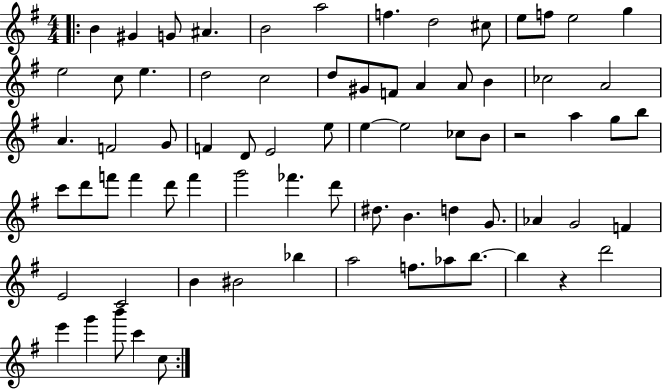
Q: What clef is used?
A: treble